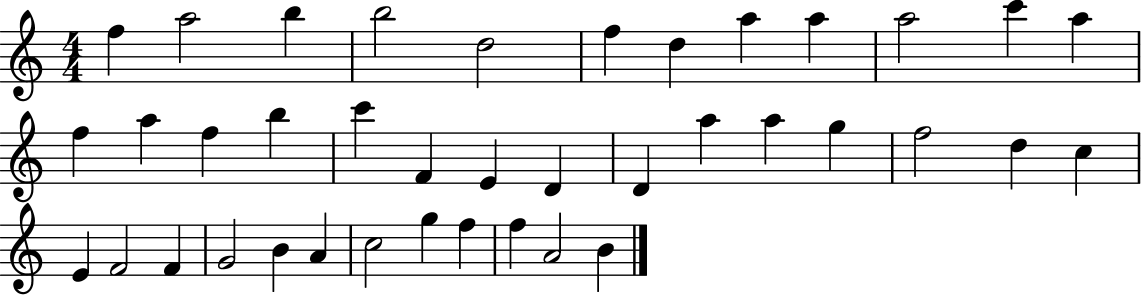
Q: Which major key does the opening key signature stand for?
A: C major